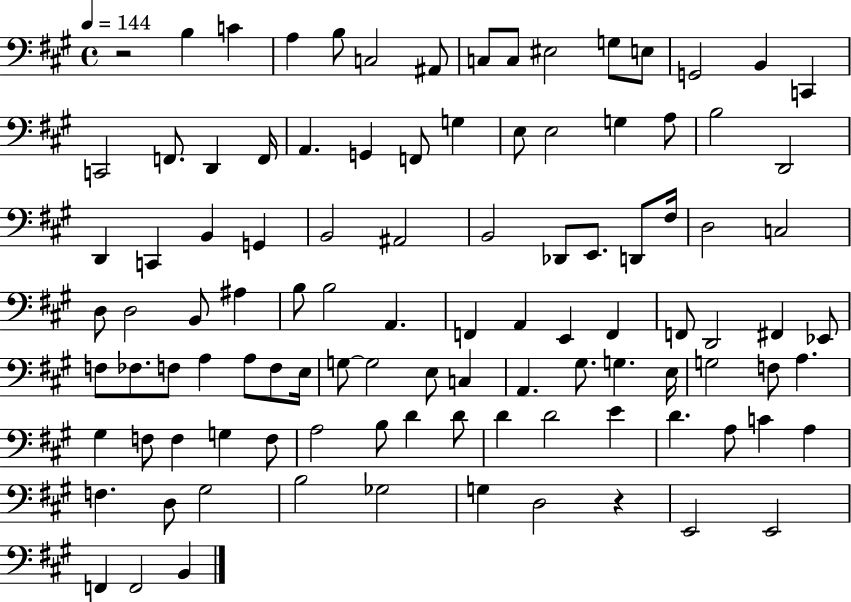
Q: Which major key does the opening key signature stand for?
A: A major